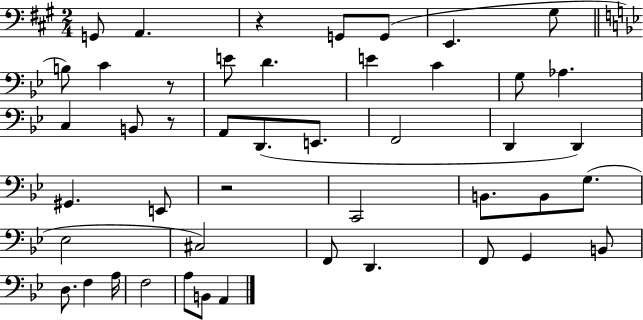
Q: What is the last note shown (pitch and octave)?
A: A2